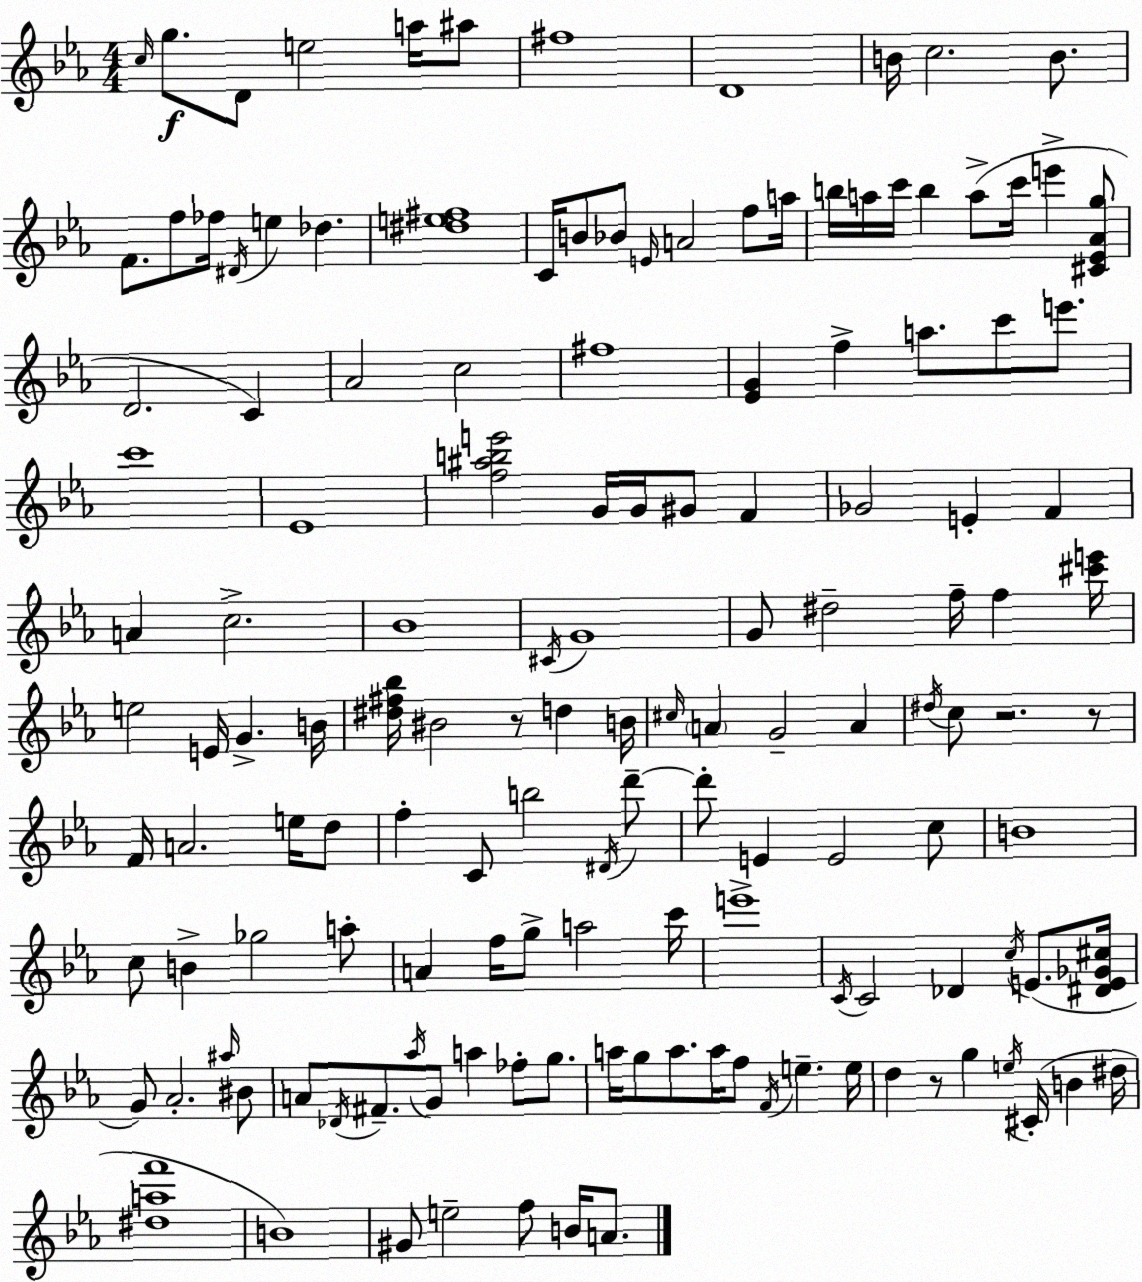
X:1
T:
M:4/4
L:1/8
K:Cm
{c/2} !f!g3/2 D =e4 =a/2 ^a | ^f8 | D8 | =B/2 c6 =B3/2 |
F3/2 f _f/2 {/^D/2} =e2 _d3 | [^d=e^f]8 | C/2 =B _B {=E/2} =A4 f =a/2 | =b/2 =a/2 c'/2 =b2 (!accent!=a c'/2 !accent!=e'2 [^C_E_Ag] |
D6 C2) | A4 c4 | ^f8 | [EG]2 !accent!f2 =a3/2 c' =e'3/2 |
c'8 | E8 | [f^a=b=e']4 G/2 G/2 ^G F2 | _G4 .=E2 F2 |
=A2 !accent!c6 | B8 | {/^C/2} G8 | G !tenuto!^d4 !tenuto!f/2 f2 [^c'=e']/2 |
=e4 =E/2 !accent!G3 =B/2 | [^d^fb]/2 ^B4 z =d2 =B/2 | {^c/2} =A2 !tenuto!G4 =A2 | {/^d/2} c z6 z |
F/2 =A6 =e/2 d | .f2 C =b4 {/^D/2} !tenuto!=d'- | .d' =E2 =E4 c | =B8 |
c !accent!=B2 _g4 .=a | =A2 f/2 !accent!g =a4 c'/2 | !accent!=e'8 | {/C/2} C4 _D2 {/c/2} (=E3/2 [^D=E_G^c]/2 |
G) .A6 {^a/2} ^B | =A {/_D/2} !tenuto!^F3/2 {/_a/2} G =a2 ._f g3/2 | =a/2 g =a3/2 =a/2 f {/F/2} !tenuto!=e3 =e/2 | d2 z g2 {/=e/2} (.^C/2 =B2 ^d/2 |
[^d=af']8 | =B8) | ^G !tenuto!=e4 f =B/2 =A3/2 |]